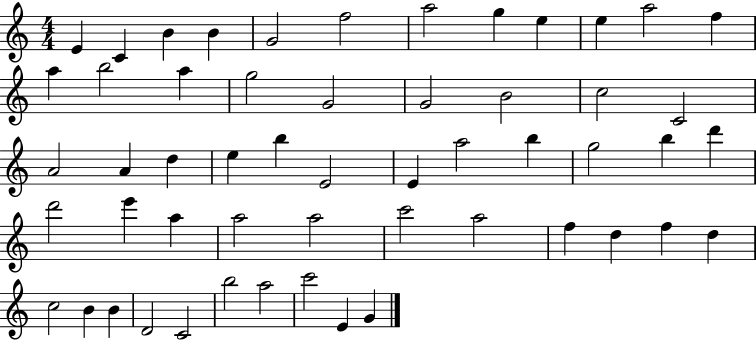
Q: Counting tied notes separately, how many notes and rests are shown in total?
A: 54